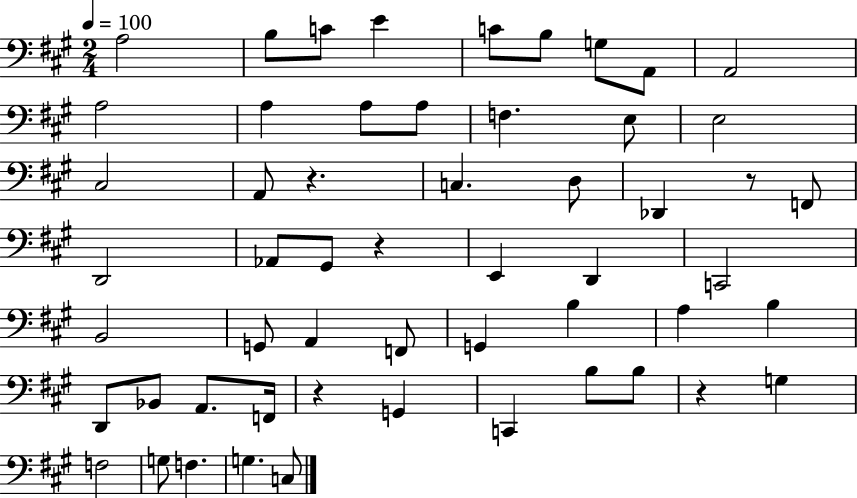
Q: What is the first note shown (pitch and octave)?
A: A3